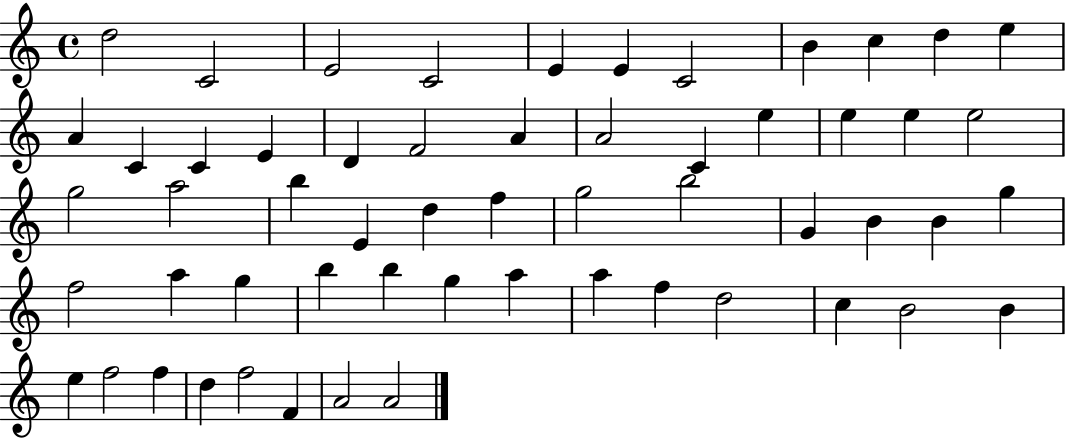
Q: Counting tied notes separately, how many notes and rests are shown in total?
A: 57